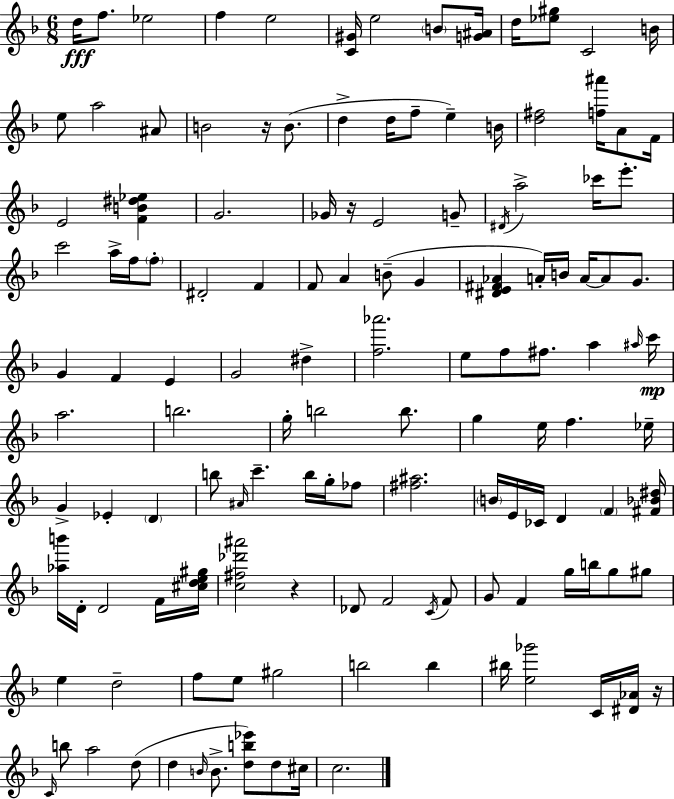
D5/s F5/e. Eb5/h F5/q E5/h [C4,G#4]/s E5/h B4/e [G4,A#4]/s D5/s [Eb5,G#5]/e C4/h B4/s E5/e A5/h A#4/e B4/h R/s B4/e. D5/q D5/s F5/e E5/q B4/s [D5,F#5]/h [F5,A#6]/s A4/e F4/s E4/h [F4,B4,D#5,Eb5]/q G4/h. Gb4/s R/s E4/h G4/e {D#4/s} A5/h Cb6/s E6/e. C6/h A5/s F5/s F5/e D#4/h F4/q F4/e A4/q B4/e G4/q [D#4,E4,F#4,Ab4]/q A4/s B4/s A4/s A4/e G4/e. G4/q F4/q E4/q G4/h D#5/q [F5,Ab6]/h. E5/e F5/e F#5/e. A5/q {A#5/s} C6/s A5/h. B5/h. G5/s B5/h B5/e. G5/q E5/s F5/q. Eb5/s G4/q Eb4/q D4/q B5/e {A#4/s} C6/q. B5/s G5/s Fb5/e [F#5,A#5]/h. B4/s E4/s Cb4/s D4/q F4/q [F#4,Bb4,D#5]/s [Ab5,B6]/s D4/s D4/h F4/s [C#5,D5,E5,G#5]/s [C5,F#5,Db6,A#6]/h R/q Db4/e F4/h {C4/s} F4/e G4/e F4/q G5/s B5/s G5/e G#5/e E5/q D5/h F5/e E5/e G#5/h B5/h B5/q B#5/s [E5,Gb6]/h C4/s [D#4,Ab4]/s R/s {C4/s} B5/e A5/h D5/e D5/q {B4/s} B4/e. [D5,B5,Eb6]/e D5/e C#5/s C5/h.